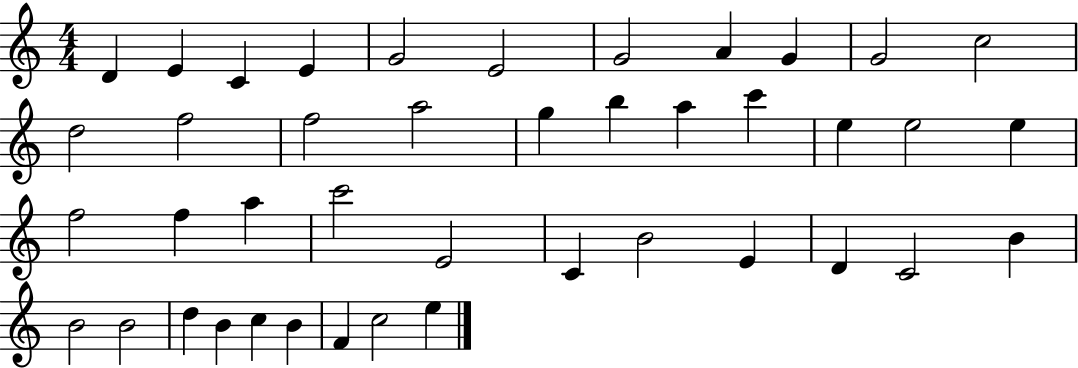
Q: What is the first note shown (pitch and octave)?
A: D4